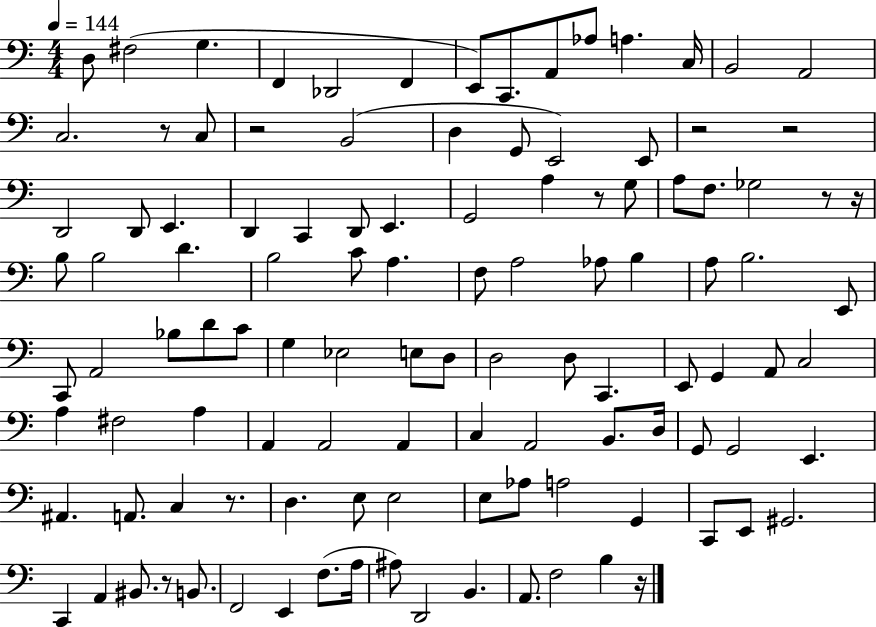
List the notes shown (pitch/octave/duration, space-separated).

D3/e F#3/h G3/q. F2/q Db2/h F2/q E2/e C2/e. A2/e Ab3/e A3/q. C3/s B2/h A2/h C3/h. R/e C3/e R/h B2/h D3/q G2/e E2/h E2/e R/h R/h D2/h D2/e E2/q. D2/q C2/q D2/e E2/q. G2/h A3/q R/e G3/e A3/e F3/e. Gb3/h R/e R/s B3/e B3/h D4/q. B3/h C4/e A3/q. F3/e A3/h Ab3/e B3/q A3/e B3/h. E2/e C2/e A2/h Bb3/e D4/e C4/e G3/q Eb3/h E3/e D3/e D3/h D3/e C2/q. E2/e G2/q A2/e C3/h A3/q F#3/h A3/q A2/q A2/h A2/q C3/q A2/h B2/e. D3/s G2/e G2/h E2/q. A#2/q. A2/e. C3/q R/e. D3/q. E3/e E3/h E3/e Ab3/e A3/h G2/q C2/e E2/e G#2/h. C2/q A2/q B#2/e. R/e B2/e. F2/h E2/q F3/e. A3/s A#3/e D2/h B2/q. A2/e. F3/h B3/q R/s